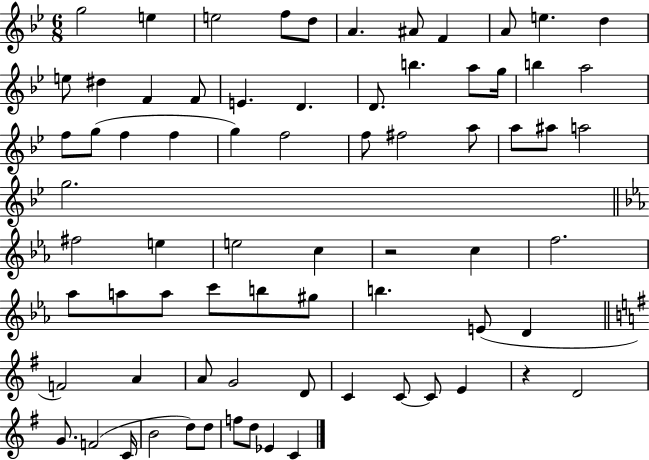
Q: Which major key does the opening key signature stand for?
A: Bb major